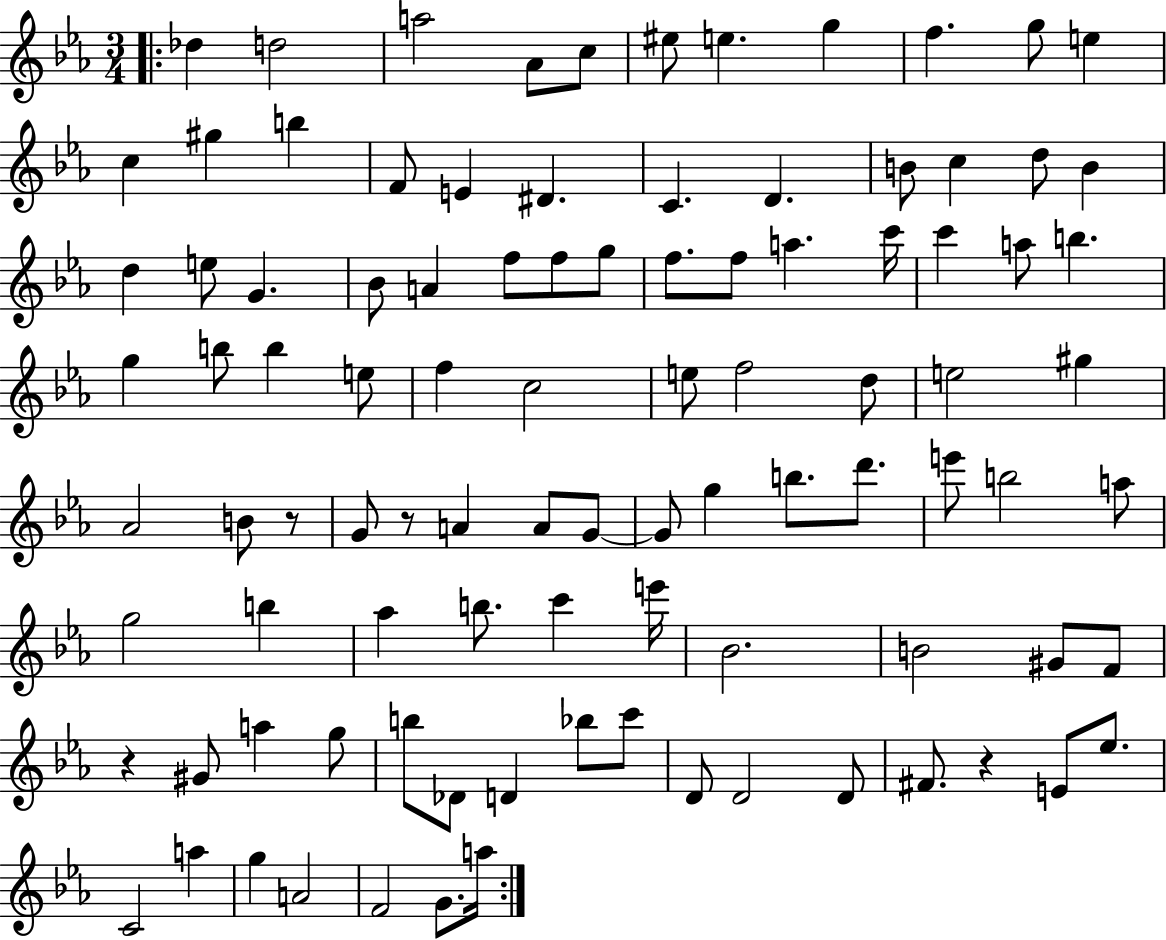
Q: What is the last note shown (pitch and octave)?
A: A5